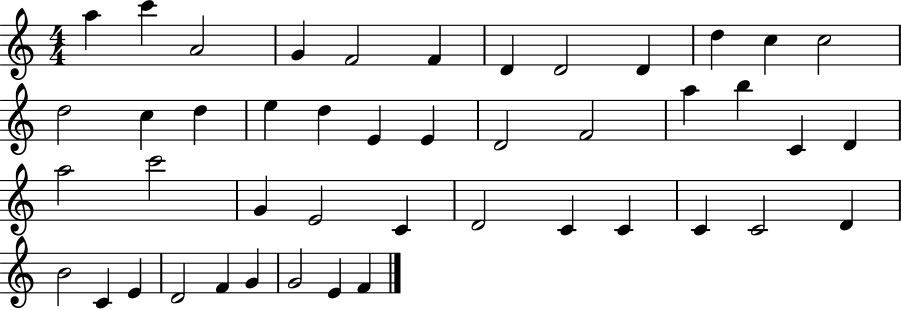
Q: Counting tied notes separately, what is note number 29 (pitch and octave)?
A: E4